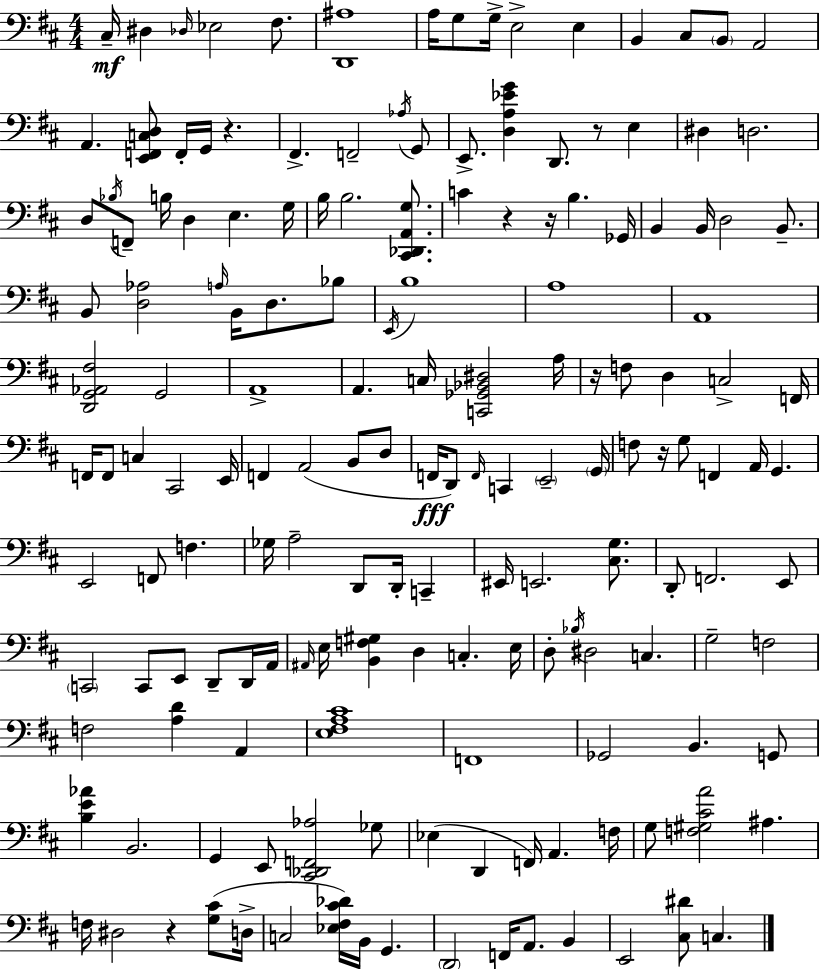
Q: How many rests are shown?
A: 7